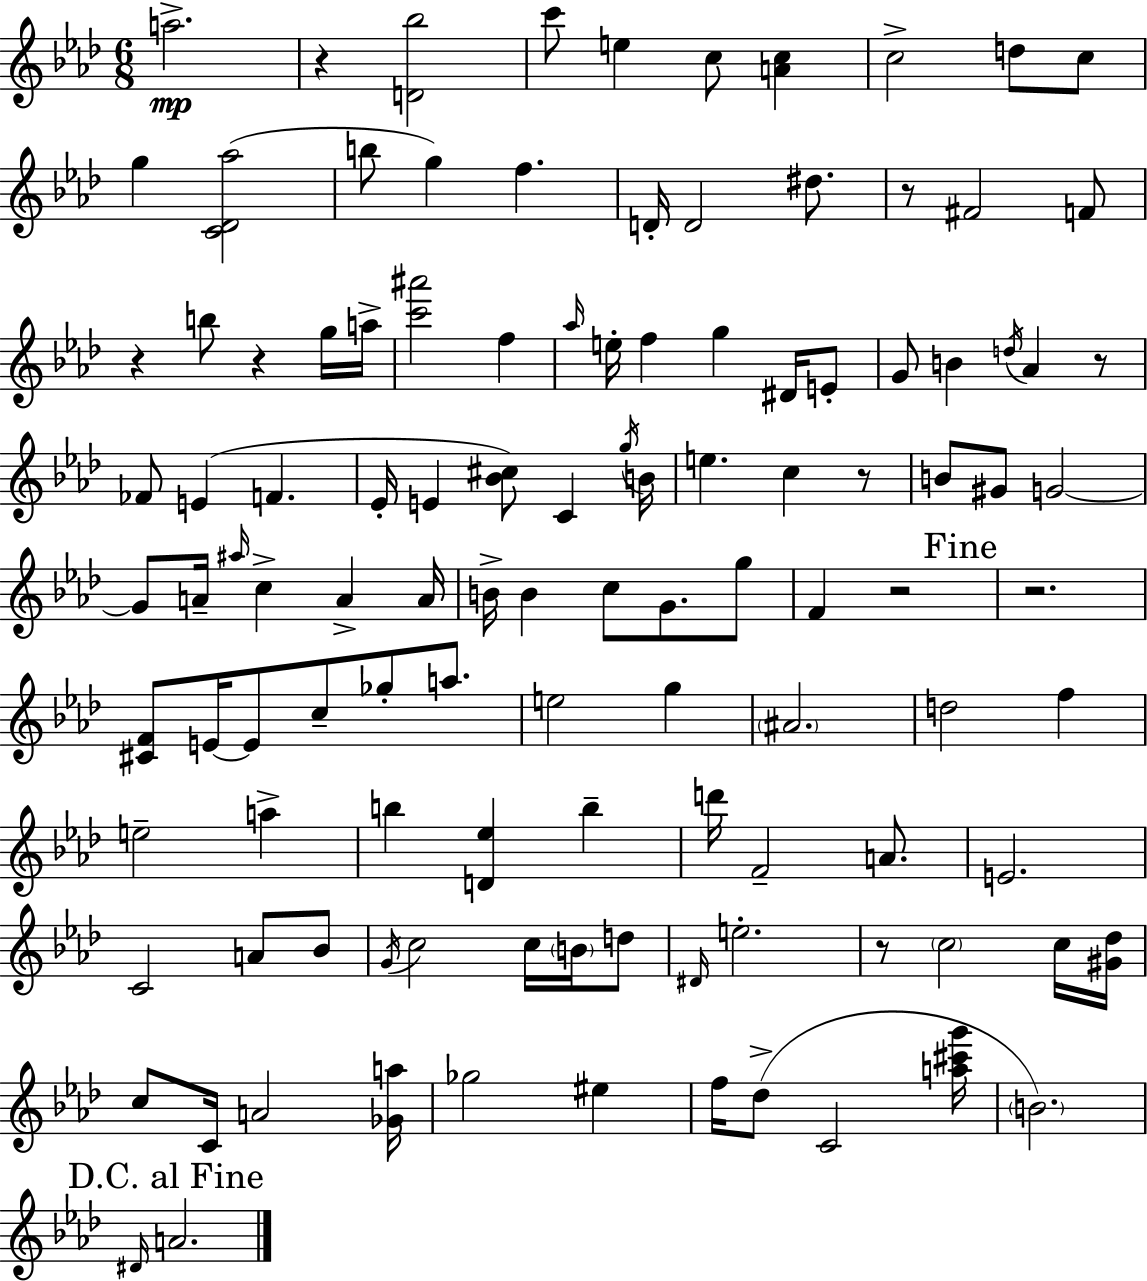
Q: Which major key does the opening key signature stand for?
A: Ab major